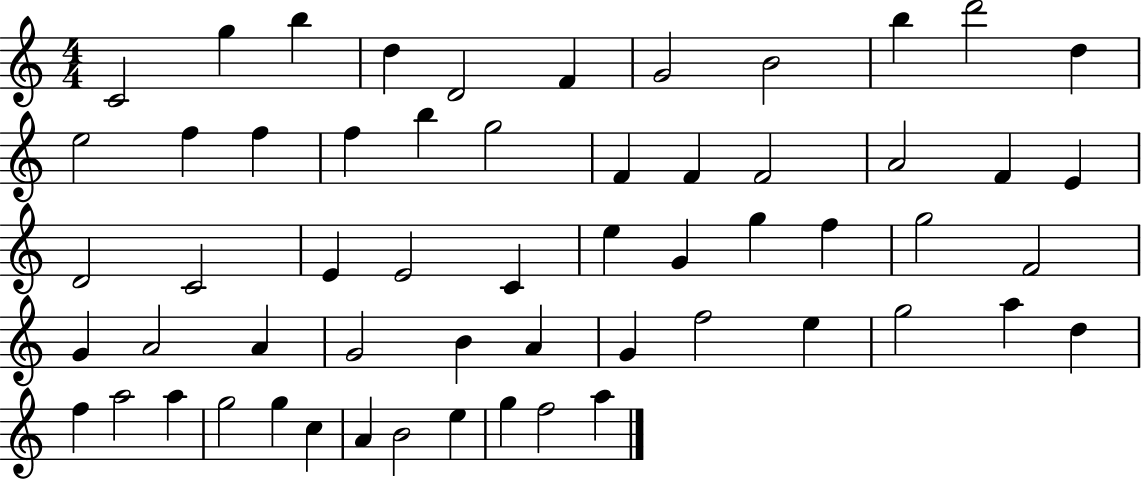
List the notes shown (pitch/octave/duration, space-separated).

C4/h G5/q B5/q D5/q D4/h F4/q G4/h B4/h B5/q D6/h D5/q E5/h F5/q F5/q F5/q B5/q G5/h F4/q F4/q F4/h A4/h F4/q E4/q D4/h C4/h E4/q E4/h C4/q E5/q G4/q G5/q F5/q G5/h F4/h G4/q A4/h A4/q G4/h B4/q A4/q G4/q F5/h E5/q G5/h A5/q D5/q F5/q A5/h A5/q G5/h G5/q C5/q A4/q B4/h E5/q G5/q F5/h A5/q